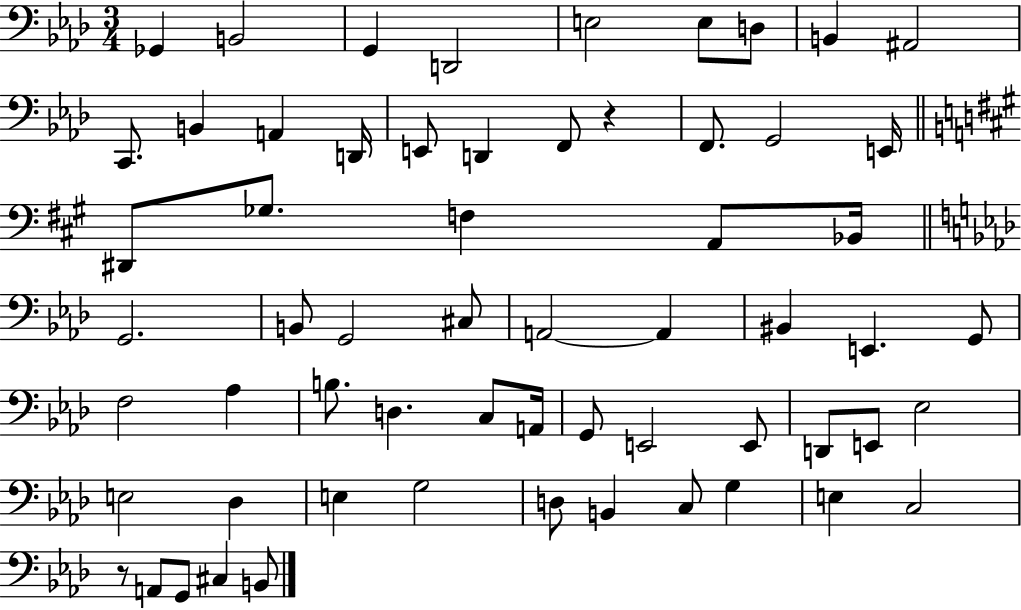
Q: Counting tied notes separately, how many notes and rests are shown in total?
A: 61